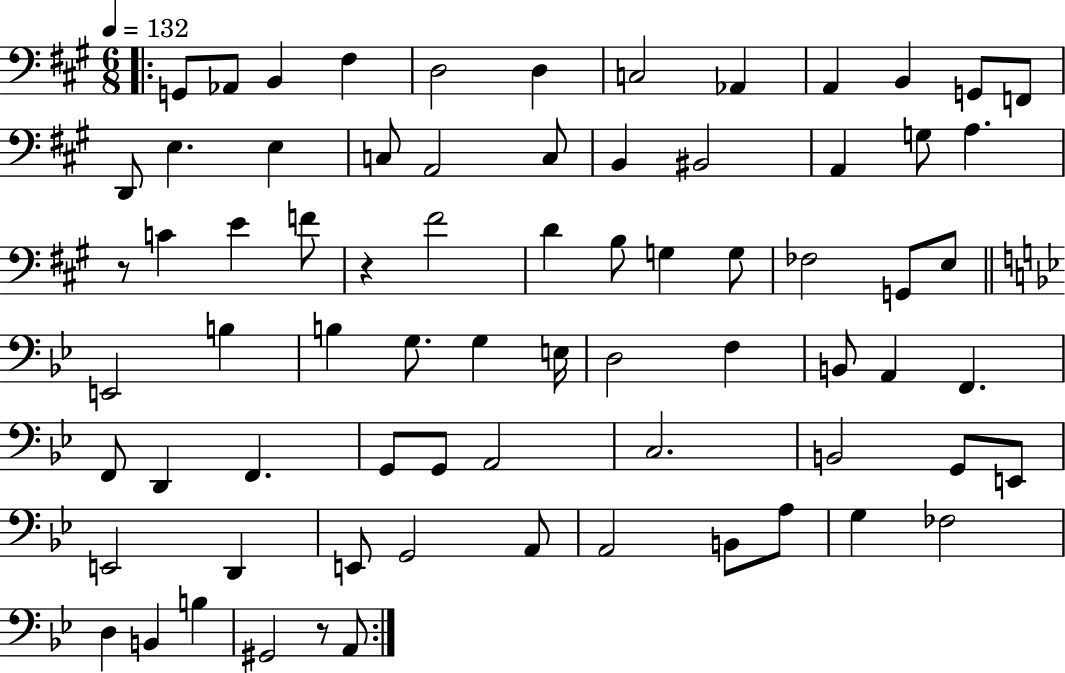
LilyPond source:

{
  \clef bass
  \numericTimeSignature
  \time 6/8
  \key a \major
  \tempo 4 = 132
  \repeat volta 2 { \bar ".|:" g,8 aes,8 b,4 fis4 | d2 d4 | c2 aes,4 | a,4 b,4 g,8 f,8 | \break d,8 e4. e4 | c8 a,2 c8 | b,4 bis,2 | a,4 g8 a4. | \break r8 c'4 e'4 f'8 | r4 fis'2 | d'4 b8 g4 g8 | fes2 g,8 e8 | \break \bar "||" \break \key bes \major e,2 b4 | b4 g8. g4 e16 | d2 f4 | b,8 a,4 f,4. | \break f,8 d,4 f,4. | g,8 g,8 a,2 | c2. | b,2 g,8 e,8 | \break e,2 d,4 | e,8 g,2 a,8 | a,2 b,8 a8 | g4 fes2 | \break d4 b,4 b4 | gis,2 r8 a,8 | }
}